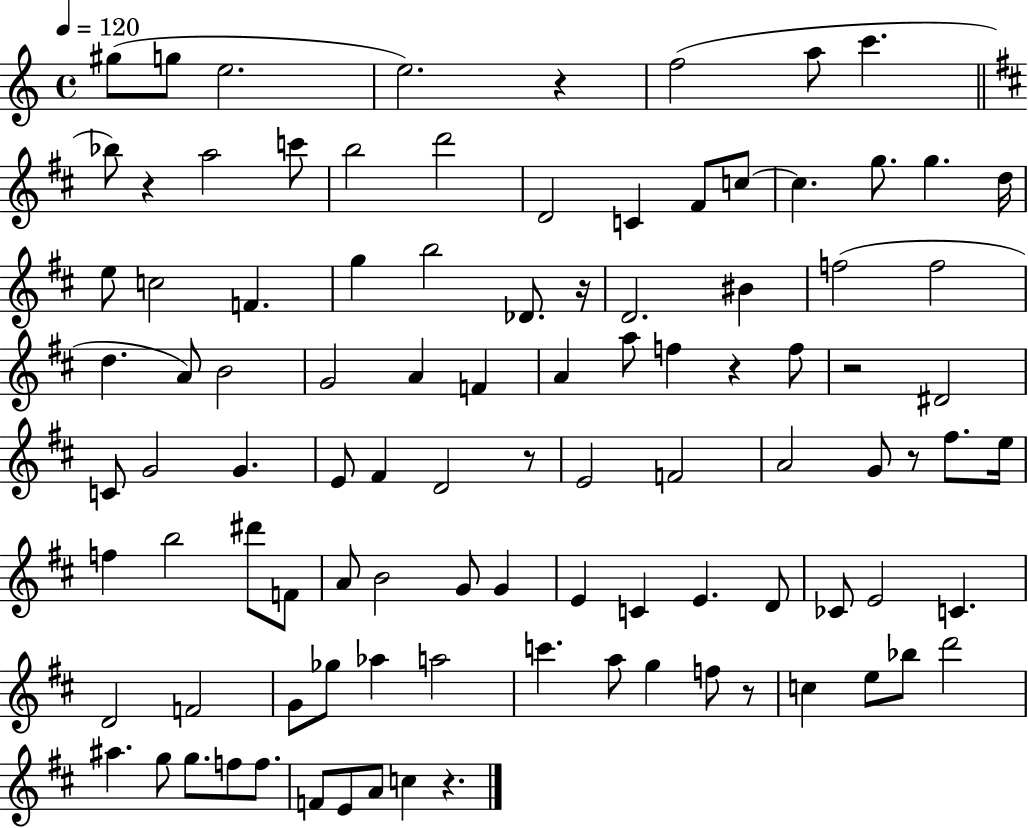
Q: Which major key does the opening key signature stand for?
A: C major